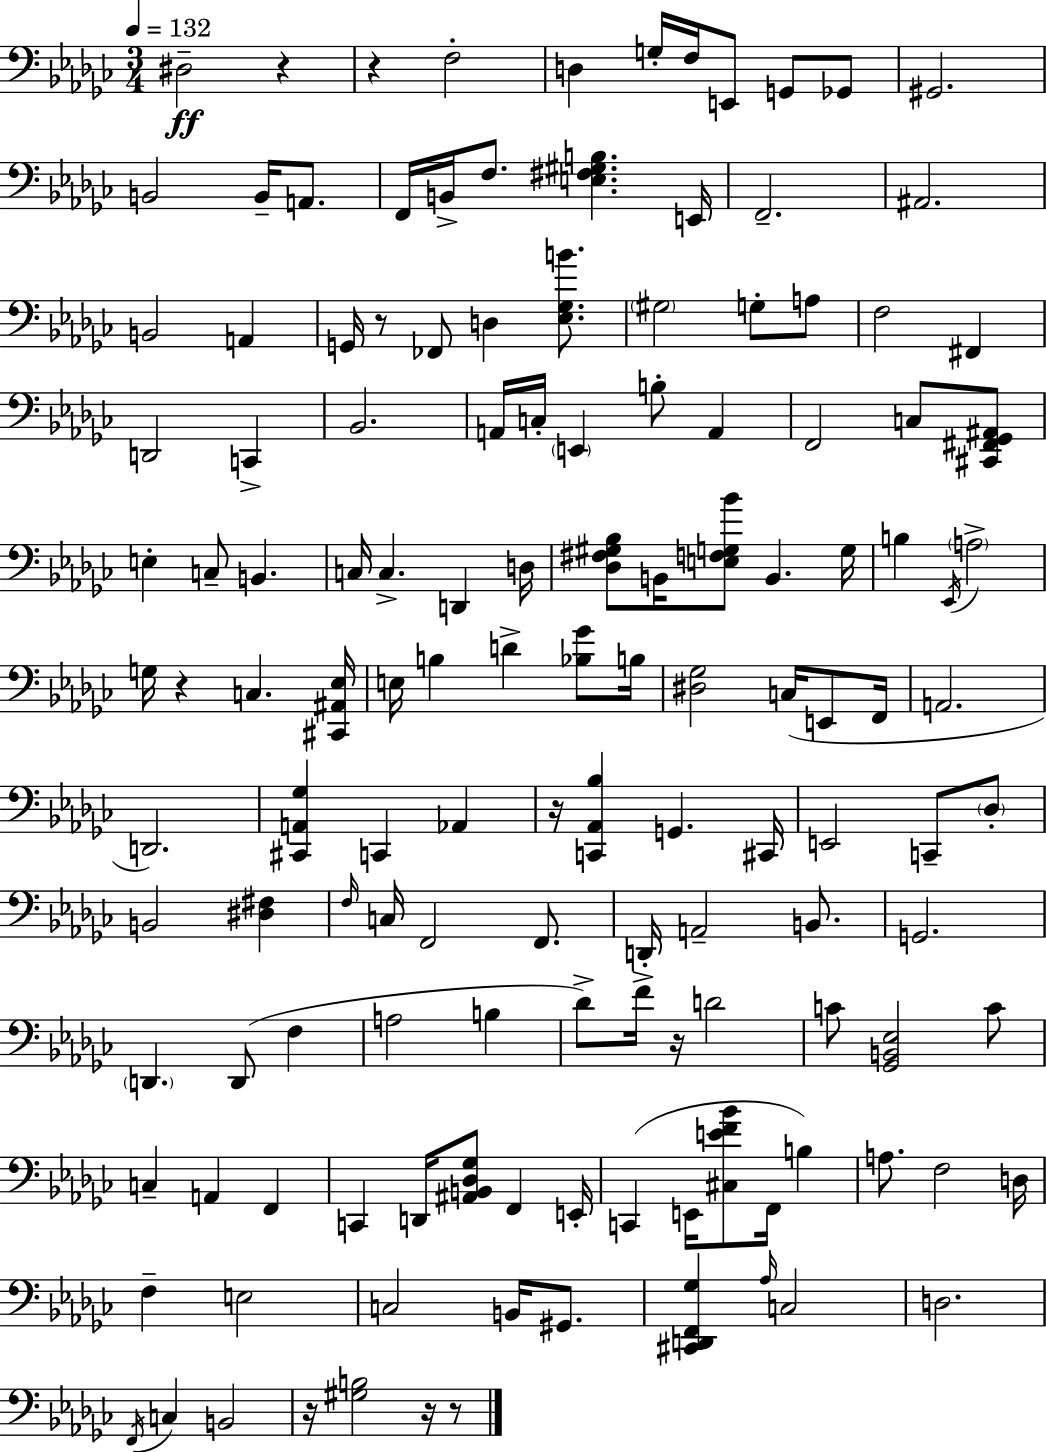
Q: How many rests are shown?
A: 9